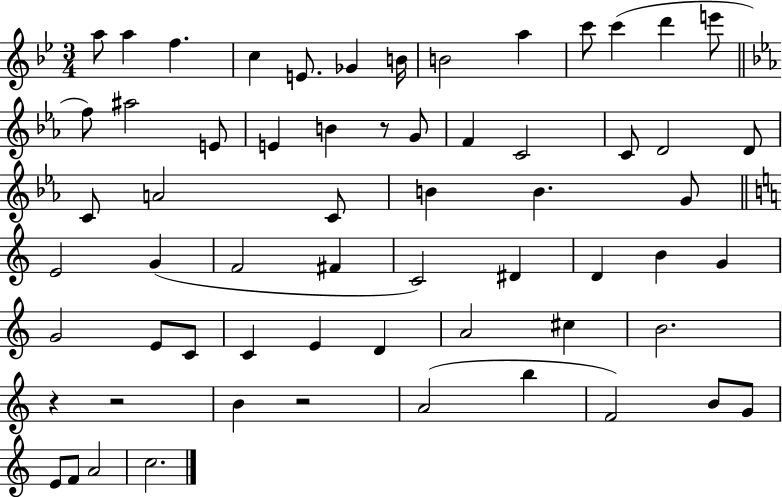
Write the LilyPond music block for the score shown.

{
  \clef treble
  \numericTimeSignature
  \time 3/4
  \key bes \major
  a''8 a''4 f''4. | c''4 e'8. ges'4 b'16 | b'2 a''4 | c'''8 c'''4( d'''4 e'''8 | \break \bar "||" \break \key ees \major f''8) ais''2 e'8 | e'4 b'4 r8 g'8 | f'4 c'2 | c'8 d'2 d'8 | \break c'8 a'2 c'8 | b'4 b'4. g'8 | \bar "||" \break \key c \major e'2 g'4( | f'2 fis'4 | c'2) dis'4 | d'4 b'4 g'4 | \break g'2 e'8 c'8 | c'4 e'4 d'4 | a'2 cis''4 | b'2. | \break r4 r2 | b'4 r2 | a'2( b''4 | f'2) b'8 g'8 | \break e'8 f'8 a'2 | c''2. | \bar "|."
}